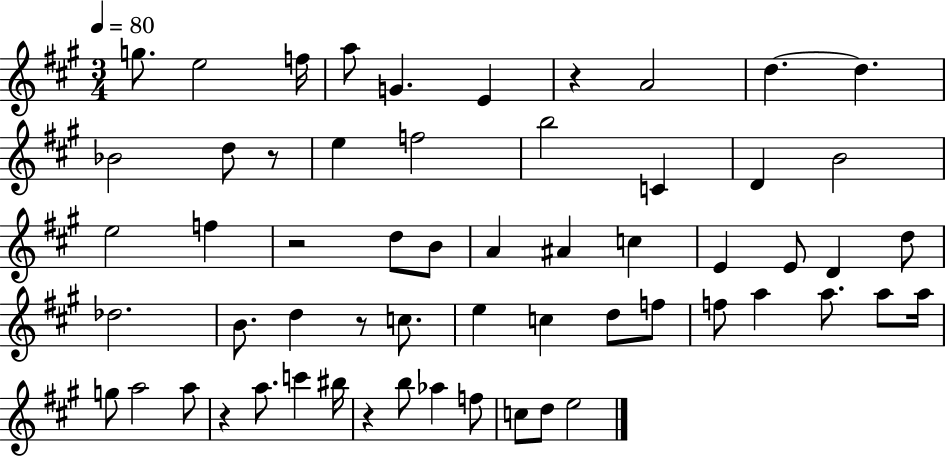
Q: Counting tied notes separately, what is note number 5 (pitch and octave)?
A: G4